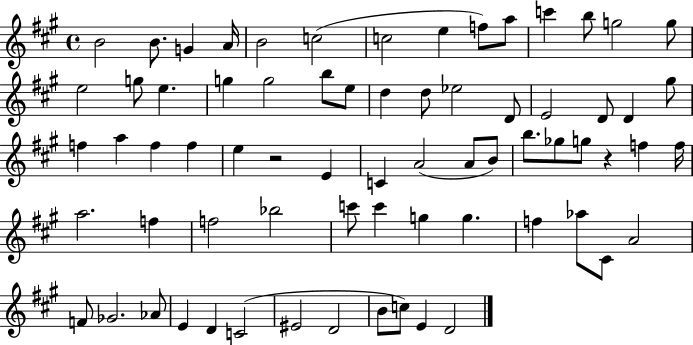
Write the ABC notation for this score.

X:1
T:
M:C
L:1/8
K:A
B4 B3/2 =G2 A/2 | B4 (=c4 | =c4 e2 =f) a | =c'2 b =g4 =g |
e4 =g e3 | =g2 =g4 b e | d2 d _e4 D | E4 D D2 g |
=f2 a2 =f2 =f2 | e2 z4 E2 | =C2 (A4 A B) | b3/2 _g =g z2 =f2 =f/2 |
a6 =f2 | =f4 _b4 | =c' =c'2 =g2 =g3 | =f2 _a C =A4 |
=F _G6 _A | E2 D2 (=C4 | ^E4 D4 | B =c) E2 D4 |]